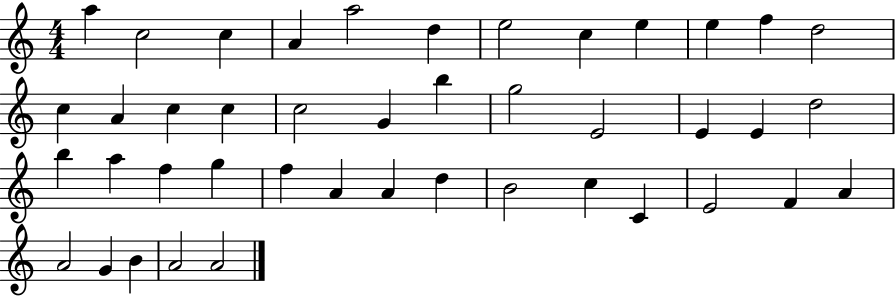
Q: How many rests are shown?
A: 0